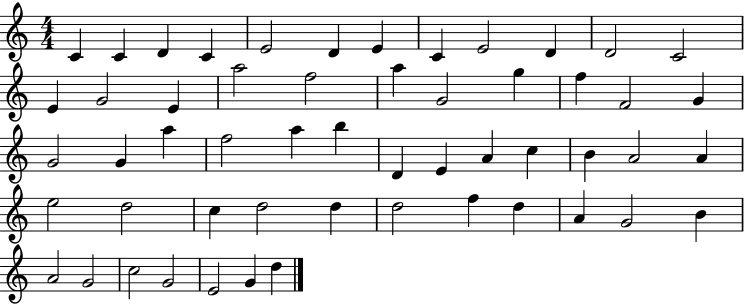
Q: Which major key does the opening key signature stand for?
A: C major